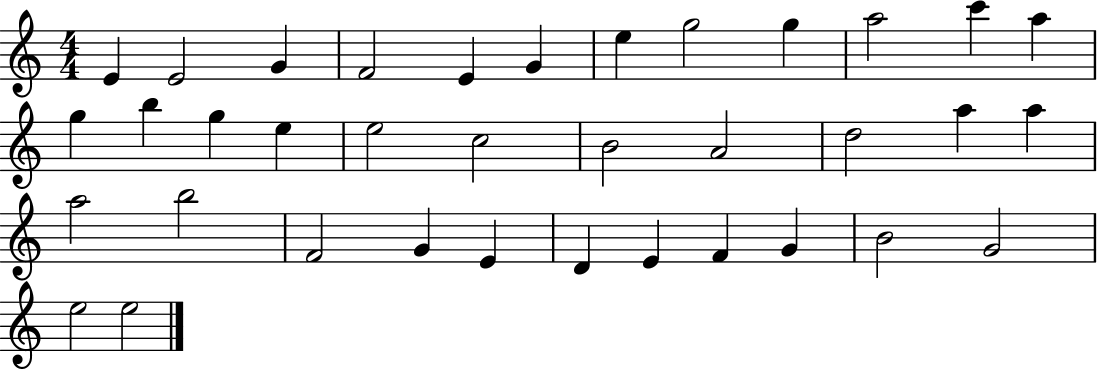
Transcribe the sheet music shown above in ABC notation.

X:1
T:
M:4/4
L:1/8
K:C
E2 E4 G2 | F4 E2 G2 | e2 g4 g2 | a4 c'2 a2 |
g2 b2 g2 e2 | e4 c4 | B4 A4 | d4 a2 a2 |
a4 b4 | F4 G2 E2 | D2 E2 F2 G2 | B4 G4 |
e4 e4 |]